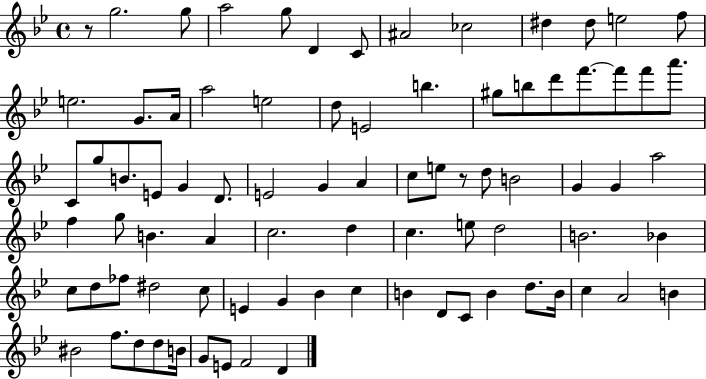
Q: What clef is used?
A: treble